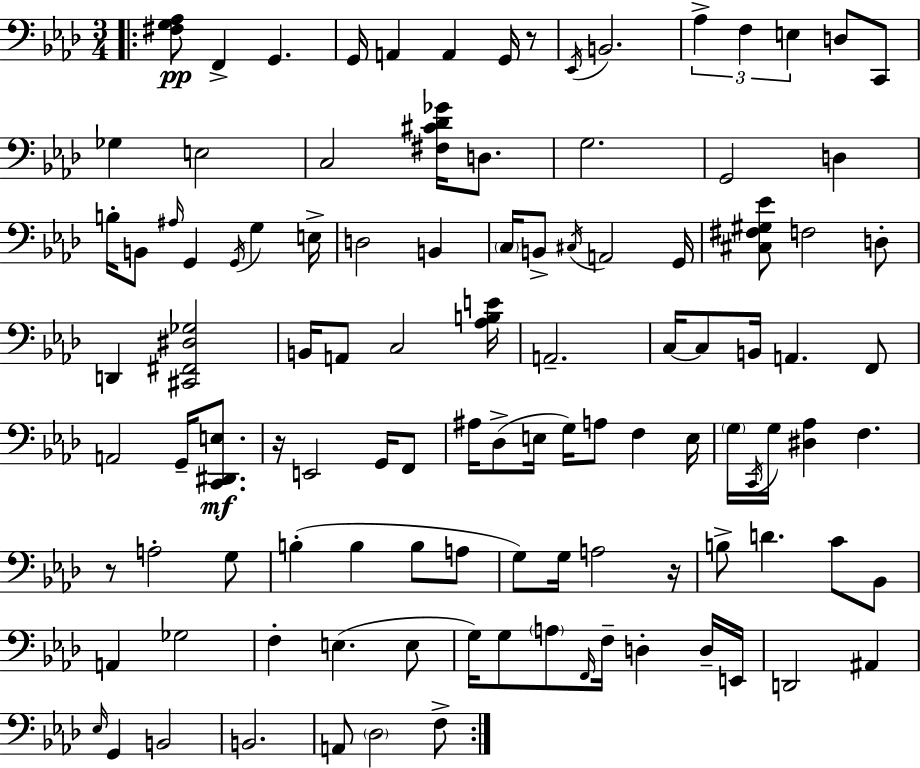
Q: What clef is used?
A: bass